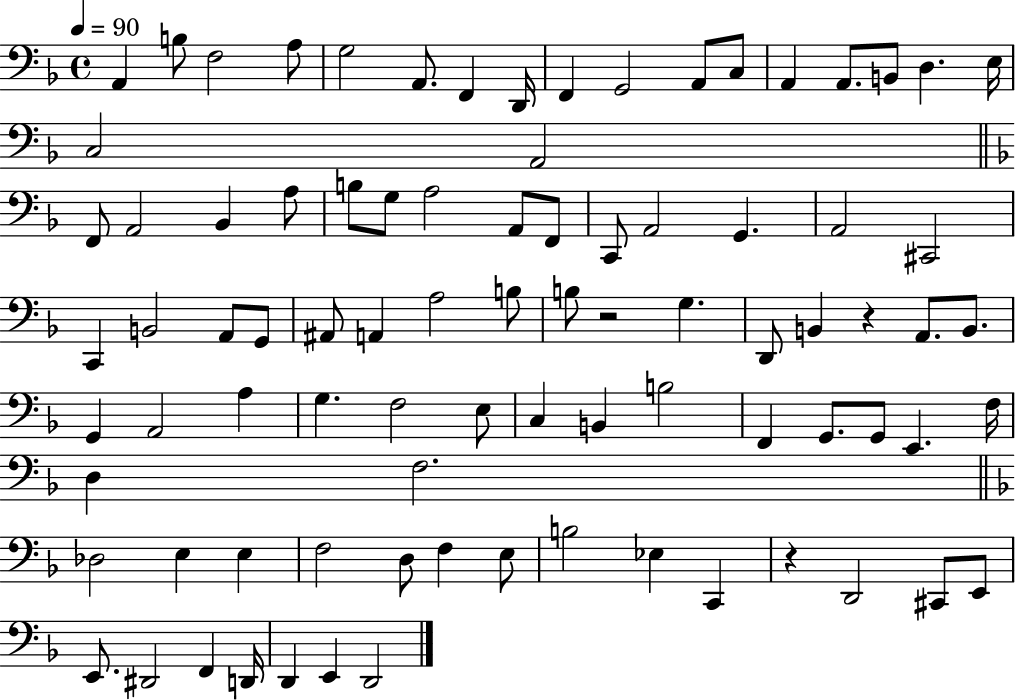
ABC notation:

X:1
T:
M:C
L:1/8
Q:1/4=90
K:F clef=bass
A,,2 =B, F,4 A, | G,4 A,,3/2 F,,2 D,,/2 | F,,2 G,,4 A,, C, | A,,2 A,,3/2 =B,, D,3 E,/2 |
C,4 A,,4 ||
K:F clef=bass
F,, A,,4 B,,2 A, | =B, G, A,4 A,, F,, | C,, A,,4 G,,3 | A,,4 ^C,,4 |
C,,2 =B,,4 A,, G,, | ^A,, =A,,2 =A,4 =B, | =B, z4 G,3 | D,, =B,,2 z2 A,,3/2 =B,,3/2 |
G,,2 A,,4 A,2 | G,3 F,4 E, | C,2 =B,,2 =B,4 | F,,2 G,,3/2 G,, E,,3 F,/2 |
D,2 F,6 ||
K:F clef=bass
_D,4 E,2 E,2 | F,4 D, F,2 E, | =B,4 _E,2 C,,2 | z2 D,,4 ^C,, E,, |
E,,3/2 ^D,,4 F,,2 =D,,/2 | D,,2 E,,2 D,,4 |]